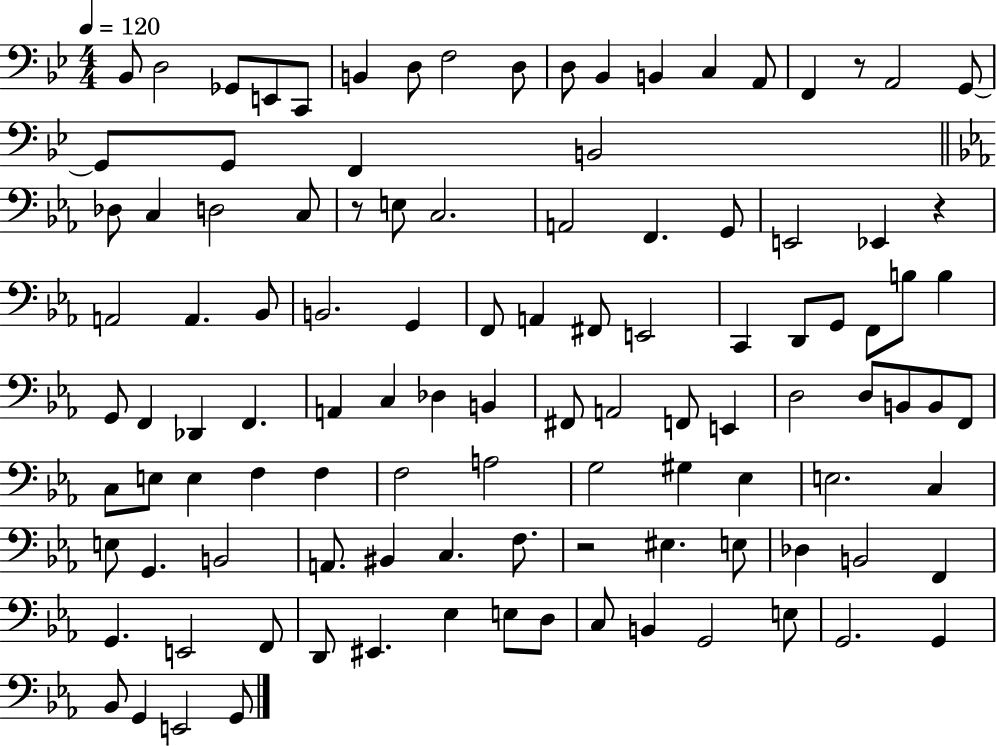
X:1
T:
M:4/4
L:1/8
Q:1/4=120
K:Bb clef=bass
B,, D,4 _G,, =E,, C,, | =B,,2 D, F,4 D, | D, B,,2 =B,,2 C,2 A,, | F,,2 z A,,4 G,,- |
G,, G,, F,,2 =B,,4 ||
K:Cm clef=bass
_D, C,2 =D,4 C, | z =E, C,6 | =A,,4 F,,3 G,, | =E,,4 _E,,2 z2 |
=A,,4 =A,,3 B,, | =B,,6 G,,2 | F,, =A,,2 ^F,, =E,,4 | C,,2 D,, G,, F,, =B, =B,2 |
G,, F,,2 _D,,2 F,,3 | =A,,2 C,2 _D,2 =B,,2 | ^F,, =A,,4 =F,, =E,,2 | D,4 D, =B,, =B,, F,, |
C, =E, =E,2 F,2 F,2 | F,4 =A,4 | G,4 ^G,2 E,2 | =E,6 C,2 |
=E, G,,3 =B,,4 | =A,,3/2 ^B,,2 C,3 F,3/2 | z4 ^E,3 =E, | _D,2 =B,,4 F,,2 |
G,,3 =E,,4 F,, | D,, ^E,,3 _E,2 =E, D, | C, =B,,2 G,,4 =E, | G,,6 G,,2 |
B,, G,,2 =E,,4 G,, |]